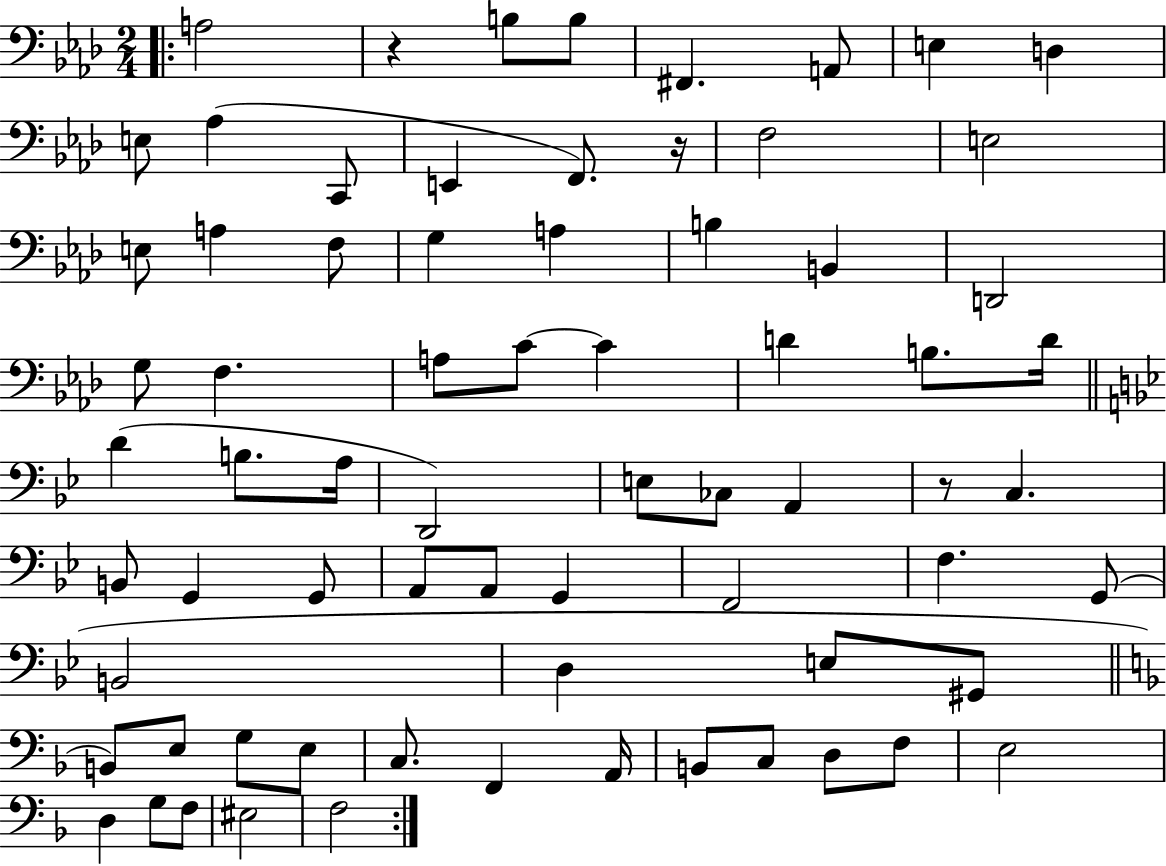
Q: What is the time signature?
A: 2/4